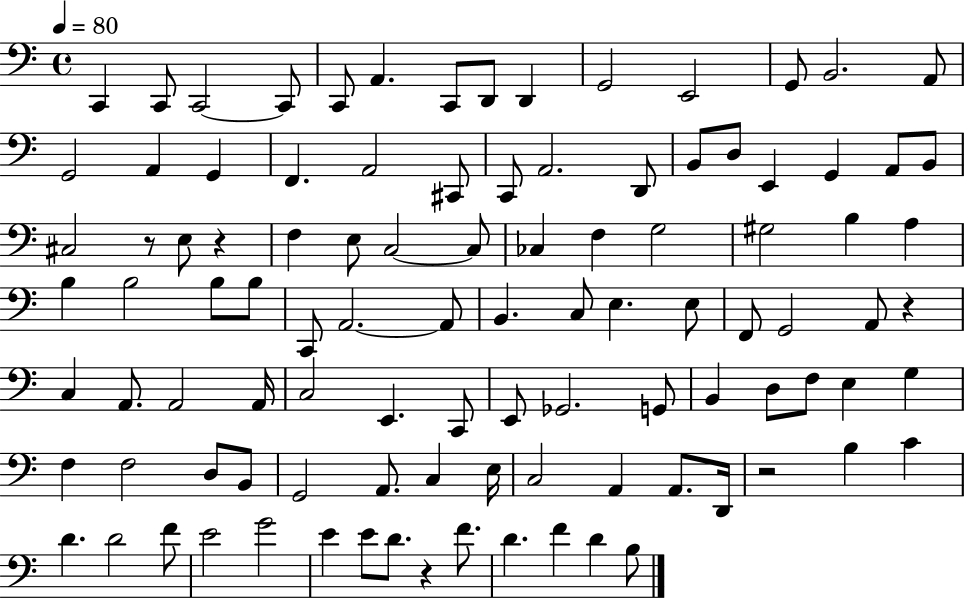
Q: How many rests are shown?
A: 5